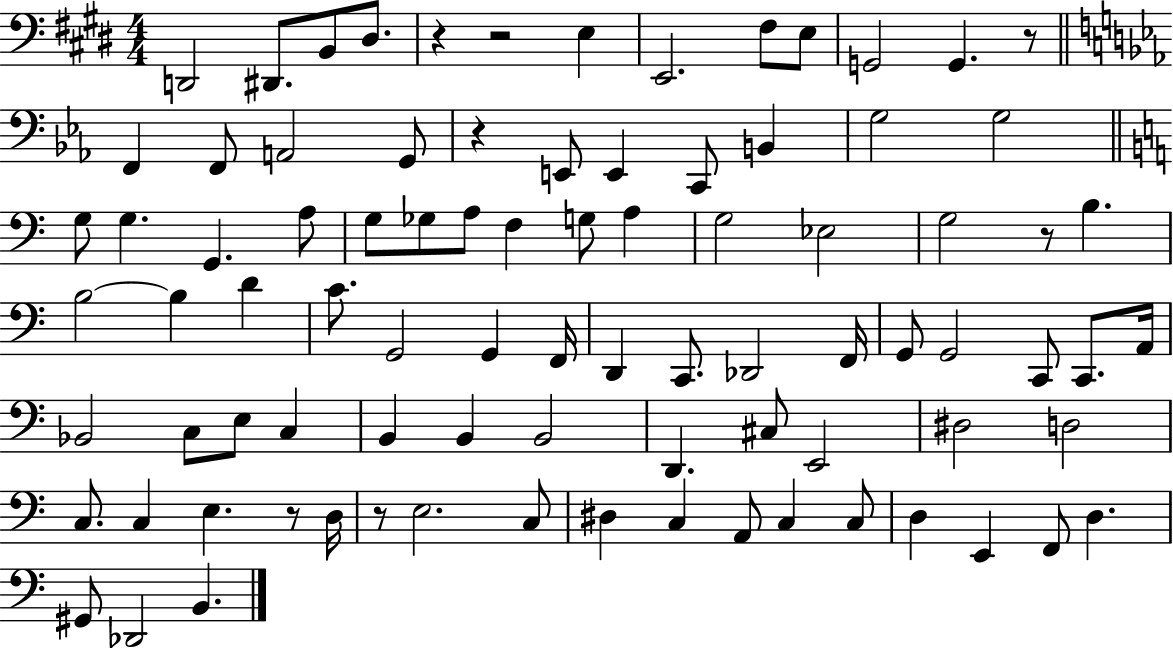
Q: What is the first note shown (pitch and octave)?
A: D2